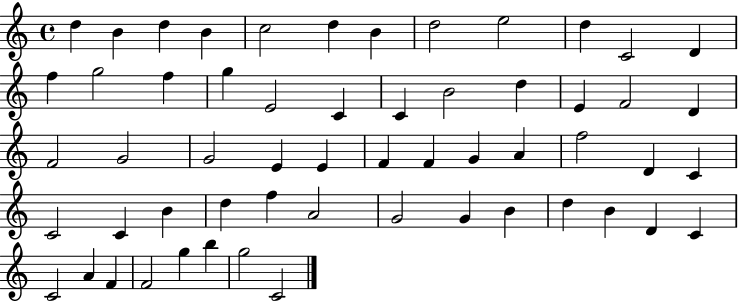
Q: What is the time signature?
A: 4/4